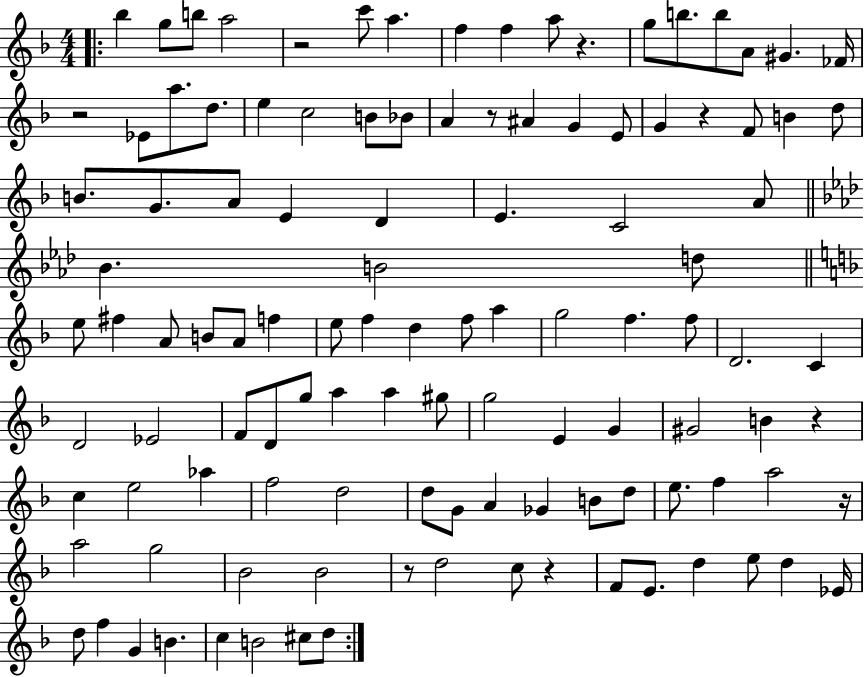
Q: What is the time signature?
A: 4/4